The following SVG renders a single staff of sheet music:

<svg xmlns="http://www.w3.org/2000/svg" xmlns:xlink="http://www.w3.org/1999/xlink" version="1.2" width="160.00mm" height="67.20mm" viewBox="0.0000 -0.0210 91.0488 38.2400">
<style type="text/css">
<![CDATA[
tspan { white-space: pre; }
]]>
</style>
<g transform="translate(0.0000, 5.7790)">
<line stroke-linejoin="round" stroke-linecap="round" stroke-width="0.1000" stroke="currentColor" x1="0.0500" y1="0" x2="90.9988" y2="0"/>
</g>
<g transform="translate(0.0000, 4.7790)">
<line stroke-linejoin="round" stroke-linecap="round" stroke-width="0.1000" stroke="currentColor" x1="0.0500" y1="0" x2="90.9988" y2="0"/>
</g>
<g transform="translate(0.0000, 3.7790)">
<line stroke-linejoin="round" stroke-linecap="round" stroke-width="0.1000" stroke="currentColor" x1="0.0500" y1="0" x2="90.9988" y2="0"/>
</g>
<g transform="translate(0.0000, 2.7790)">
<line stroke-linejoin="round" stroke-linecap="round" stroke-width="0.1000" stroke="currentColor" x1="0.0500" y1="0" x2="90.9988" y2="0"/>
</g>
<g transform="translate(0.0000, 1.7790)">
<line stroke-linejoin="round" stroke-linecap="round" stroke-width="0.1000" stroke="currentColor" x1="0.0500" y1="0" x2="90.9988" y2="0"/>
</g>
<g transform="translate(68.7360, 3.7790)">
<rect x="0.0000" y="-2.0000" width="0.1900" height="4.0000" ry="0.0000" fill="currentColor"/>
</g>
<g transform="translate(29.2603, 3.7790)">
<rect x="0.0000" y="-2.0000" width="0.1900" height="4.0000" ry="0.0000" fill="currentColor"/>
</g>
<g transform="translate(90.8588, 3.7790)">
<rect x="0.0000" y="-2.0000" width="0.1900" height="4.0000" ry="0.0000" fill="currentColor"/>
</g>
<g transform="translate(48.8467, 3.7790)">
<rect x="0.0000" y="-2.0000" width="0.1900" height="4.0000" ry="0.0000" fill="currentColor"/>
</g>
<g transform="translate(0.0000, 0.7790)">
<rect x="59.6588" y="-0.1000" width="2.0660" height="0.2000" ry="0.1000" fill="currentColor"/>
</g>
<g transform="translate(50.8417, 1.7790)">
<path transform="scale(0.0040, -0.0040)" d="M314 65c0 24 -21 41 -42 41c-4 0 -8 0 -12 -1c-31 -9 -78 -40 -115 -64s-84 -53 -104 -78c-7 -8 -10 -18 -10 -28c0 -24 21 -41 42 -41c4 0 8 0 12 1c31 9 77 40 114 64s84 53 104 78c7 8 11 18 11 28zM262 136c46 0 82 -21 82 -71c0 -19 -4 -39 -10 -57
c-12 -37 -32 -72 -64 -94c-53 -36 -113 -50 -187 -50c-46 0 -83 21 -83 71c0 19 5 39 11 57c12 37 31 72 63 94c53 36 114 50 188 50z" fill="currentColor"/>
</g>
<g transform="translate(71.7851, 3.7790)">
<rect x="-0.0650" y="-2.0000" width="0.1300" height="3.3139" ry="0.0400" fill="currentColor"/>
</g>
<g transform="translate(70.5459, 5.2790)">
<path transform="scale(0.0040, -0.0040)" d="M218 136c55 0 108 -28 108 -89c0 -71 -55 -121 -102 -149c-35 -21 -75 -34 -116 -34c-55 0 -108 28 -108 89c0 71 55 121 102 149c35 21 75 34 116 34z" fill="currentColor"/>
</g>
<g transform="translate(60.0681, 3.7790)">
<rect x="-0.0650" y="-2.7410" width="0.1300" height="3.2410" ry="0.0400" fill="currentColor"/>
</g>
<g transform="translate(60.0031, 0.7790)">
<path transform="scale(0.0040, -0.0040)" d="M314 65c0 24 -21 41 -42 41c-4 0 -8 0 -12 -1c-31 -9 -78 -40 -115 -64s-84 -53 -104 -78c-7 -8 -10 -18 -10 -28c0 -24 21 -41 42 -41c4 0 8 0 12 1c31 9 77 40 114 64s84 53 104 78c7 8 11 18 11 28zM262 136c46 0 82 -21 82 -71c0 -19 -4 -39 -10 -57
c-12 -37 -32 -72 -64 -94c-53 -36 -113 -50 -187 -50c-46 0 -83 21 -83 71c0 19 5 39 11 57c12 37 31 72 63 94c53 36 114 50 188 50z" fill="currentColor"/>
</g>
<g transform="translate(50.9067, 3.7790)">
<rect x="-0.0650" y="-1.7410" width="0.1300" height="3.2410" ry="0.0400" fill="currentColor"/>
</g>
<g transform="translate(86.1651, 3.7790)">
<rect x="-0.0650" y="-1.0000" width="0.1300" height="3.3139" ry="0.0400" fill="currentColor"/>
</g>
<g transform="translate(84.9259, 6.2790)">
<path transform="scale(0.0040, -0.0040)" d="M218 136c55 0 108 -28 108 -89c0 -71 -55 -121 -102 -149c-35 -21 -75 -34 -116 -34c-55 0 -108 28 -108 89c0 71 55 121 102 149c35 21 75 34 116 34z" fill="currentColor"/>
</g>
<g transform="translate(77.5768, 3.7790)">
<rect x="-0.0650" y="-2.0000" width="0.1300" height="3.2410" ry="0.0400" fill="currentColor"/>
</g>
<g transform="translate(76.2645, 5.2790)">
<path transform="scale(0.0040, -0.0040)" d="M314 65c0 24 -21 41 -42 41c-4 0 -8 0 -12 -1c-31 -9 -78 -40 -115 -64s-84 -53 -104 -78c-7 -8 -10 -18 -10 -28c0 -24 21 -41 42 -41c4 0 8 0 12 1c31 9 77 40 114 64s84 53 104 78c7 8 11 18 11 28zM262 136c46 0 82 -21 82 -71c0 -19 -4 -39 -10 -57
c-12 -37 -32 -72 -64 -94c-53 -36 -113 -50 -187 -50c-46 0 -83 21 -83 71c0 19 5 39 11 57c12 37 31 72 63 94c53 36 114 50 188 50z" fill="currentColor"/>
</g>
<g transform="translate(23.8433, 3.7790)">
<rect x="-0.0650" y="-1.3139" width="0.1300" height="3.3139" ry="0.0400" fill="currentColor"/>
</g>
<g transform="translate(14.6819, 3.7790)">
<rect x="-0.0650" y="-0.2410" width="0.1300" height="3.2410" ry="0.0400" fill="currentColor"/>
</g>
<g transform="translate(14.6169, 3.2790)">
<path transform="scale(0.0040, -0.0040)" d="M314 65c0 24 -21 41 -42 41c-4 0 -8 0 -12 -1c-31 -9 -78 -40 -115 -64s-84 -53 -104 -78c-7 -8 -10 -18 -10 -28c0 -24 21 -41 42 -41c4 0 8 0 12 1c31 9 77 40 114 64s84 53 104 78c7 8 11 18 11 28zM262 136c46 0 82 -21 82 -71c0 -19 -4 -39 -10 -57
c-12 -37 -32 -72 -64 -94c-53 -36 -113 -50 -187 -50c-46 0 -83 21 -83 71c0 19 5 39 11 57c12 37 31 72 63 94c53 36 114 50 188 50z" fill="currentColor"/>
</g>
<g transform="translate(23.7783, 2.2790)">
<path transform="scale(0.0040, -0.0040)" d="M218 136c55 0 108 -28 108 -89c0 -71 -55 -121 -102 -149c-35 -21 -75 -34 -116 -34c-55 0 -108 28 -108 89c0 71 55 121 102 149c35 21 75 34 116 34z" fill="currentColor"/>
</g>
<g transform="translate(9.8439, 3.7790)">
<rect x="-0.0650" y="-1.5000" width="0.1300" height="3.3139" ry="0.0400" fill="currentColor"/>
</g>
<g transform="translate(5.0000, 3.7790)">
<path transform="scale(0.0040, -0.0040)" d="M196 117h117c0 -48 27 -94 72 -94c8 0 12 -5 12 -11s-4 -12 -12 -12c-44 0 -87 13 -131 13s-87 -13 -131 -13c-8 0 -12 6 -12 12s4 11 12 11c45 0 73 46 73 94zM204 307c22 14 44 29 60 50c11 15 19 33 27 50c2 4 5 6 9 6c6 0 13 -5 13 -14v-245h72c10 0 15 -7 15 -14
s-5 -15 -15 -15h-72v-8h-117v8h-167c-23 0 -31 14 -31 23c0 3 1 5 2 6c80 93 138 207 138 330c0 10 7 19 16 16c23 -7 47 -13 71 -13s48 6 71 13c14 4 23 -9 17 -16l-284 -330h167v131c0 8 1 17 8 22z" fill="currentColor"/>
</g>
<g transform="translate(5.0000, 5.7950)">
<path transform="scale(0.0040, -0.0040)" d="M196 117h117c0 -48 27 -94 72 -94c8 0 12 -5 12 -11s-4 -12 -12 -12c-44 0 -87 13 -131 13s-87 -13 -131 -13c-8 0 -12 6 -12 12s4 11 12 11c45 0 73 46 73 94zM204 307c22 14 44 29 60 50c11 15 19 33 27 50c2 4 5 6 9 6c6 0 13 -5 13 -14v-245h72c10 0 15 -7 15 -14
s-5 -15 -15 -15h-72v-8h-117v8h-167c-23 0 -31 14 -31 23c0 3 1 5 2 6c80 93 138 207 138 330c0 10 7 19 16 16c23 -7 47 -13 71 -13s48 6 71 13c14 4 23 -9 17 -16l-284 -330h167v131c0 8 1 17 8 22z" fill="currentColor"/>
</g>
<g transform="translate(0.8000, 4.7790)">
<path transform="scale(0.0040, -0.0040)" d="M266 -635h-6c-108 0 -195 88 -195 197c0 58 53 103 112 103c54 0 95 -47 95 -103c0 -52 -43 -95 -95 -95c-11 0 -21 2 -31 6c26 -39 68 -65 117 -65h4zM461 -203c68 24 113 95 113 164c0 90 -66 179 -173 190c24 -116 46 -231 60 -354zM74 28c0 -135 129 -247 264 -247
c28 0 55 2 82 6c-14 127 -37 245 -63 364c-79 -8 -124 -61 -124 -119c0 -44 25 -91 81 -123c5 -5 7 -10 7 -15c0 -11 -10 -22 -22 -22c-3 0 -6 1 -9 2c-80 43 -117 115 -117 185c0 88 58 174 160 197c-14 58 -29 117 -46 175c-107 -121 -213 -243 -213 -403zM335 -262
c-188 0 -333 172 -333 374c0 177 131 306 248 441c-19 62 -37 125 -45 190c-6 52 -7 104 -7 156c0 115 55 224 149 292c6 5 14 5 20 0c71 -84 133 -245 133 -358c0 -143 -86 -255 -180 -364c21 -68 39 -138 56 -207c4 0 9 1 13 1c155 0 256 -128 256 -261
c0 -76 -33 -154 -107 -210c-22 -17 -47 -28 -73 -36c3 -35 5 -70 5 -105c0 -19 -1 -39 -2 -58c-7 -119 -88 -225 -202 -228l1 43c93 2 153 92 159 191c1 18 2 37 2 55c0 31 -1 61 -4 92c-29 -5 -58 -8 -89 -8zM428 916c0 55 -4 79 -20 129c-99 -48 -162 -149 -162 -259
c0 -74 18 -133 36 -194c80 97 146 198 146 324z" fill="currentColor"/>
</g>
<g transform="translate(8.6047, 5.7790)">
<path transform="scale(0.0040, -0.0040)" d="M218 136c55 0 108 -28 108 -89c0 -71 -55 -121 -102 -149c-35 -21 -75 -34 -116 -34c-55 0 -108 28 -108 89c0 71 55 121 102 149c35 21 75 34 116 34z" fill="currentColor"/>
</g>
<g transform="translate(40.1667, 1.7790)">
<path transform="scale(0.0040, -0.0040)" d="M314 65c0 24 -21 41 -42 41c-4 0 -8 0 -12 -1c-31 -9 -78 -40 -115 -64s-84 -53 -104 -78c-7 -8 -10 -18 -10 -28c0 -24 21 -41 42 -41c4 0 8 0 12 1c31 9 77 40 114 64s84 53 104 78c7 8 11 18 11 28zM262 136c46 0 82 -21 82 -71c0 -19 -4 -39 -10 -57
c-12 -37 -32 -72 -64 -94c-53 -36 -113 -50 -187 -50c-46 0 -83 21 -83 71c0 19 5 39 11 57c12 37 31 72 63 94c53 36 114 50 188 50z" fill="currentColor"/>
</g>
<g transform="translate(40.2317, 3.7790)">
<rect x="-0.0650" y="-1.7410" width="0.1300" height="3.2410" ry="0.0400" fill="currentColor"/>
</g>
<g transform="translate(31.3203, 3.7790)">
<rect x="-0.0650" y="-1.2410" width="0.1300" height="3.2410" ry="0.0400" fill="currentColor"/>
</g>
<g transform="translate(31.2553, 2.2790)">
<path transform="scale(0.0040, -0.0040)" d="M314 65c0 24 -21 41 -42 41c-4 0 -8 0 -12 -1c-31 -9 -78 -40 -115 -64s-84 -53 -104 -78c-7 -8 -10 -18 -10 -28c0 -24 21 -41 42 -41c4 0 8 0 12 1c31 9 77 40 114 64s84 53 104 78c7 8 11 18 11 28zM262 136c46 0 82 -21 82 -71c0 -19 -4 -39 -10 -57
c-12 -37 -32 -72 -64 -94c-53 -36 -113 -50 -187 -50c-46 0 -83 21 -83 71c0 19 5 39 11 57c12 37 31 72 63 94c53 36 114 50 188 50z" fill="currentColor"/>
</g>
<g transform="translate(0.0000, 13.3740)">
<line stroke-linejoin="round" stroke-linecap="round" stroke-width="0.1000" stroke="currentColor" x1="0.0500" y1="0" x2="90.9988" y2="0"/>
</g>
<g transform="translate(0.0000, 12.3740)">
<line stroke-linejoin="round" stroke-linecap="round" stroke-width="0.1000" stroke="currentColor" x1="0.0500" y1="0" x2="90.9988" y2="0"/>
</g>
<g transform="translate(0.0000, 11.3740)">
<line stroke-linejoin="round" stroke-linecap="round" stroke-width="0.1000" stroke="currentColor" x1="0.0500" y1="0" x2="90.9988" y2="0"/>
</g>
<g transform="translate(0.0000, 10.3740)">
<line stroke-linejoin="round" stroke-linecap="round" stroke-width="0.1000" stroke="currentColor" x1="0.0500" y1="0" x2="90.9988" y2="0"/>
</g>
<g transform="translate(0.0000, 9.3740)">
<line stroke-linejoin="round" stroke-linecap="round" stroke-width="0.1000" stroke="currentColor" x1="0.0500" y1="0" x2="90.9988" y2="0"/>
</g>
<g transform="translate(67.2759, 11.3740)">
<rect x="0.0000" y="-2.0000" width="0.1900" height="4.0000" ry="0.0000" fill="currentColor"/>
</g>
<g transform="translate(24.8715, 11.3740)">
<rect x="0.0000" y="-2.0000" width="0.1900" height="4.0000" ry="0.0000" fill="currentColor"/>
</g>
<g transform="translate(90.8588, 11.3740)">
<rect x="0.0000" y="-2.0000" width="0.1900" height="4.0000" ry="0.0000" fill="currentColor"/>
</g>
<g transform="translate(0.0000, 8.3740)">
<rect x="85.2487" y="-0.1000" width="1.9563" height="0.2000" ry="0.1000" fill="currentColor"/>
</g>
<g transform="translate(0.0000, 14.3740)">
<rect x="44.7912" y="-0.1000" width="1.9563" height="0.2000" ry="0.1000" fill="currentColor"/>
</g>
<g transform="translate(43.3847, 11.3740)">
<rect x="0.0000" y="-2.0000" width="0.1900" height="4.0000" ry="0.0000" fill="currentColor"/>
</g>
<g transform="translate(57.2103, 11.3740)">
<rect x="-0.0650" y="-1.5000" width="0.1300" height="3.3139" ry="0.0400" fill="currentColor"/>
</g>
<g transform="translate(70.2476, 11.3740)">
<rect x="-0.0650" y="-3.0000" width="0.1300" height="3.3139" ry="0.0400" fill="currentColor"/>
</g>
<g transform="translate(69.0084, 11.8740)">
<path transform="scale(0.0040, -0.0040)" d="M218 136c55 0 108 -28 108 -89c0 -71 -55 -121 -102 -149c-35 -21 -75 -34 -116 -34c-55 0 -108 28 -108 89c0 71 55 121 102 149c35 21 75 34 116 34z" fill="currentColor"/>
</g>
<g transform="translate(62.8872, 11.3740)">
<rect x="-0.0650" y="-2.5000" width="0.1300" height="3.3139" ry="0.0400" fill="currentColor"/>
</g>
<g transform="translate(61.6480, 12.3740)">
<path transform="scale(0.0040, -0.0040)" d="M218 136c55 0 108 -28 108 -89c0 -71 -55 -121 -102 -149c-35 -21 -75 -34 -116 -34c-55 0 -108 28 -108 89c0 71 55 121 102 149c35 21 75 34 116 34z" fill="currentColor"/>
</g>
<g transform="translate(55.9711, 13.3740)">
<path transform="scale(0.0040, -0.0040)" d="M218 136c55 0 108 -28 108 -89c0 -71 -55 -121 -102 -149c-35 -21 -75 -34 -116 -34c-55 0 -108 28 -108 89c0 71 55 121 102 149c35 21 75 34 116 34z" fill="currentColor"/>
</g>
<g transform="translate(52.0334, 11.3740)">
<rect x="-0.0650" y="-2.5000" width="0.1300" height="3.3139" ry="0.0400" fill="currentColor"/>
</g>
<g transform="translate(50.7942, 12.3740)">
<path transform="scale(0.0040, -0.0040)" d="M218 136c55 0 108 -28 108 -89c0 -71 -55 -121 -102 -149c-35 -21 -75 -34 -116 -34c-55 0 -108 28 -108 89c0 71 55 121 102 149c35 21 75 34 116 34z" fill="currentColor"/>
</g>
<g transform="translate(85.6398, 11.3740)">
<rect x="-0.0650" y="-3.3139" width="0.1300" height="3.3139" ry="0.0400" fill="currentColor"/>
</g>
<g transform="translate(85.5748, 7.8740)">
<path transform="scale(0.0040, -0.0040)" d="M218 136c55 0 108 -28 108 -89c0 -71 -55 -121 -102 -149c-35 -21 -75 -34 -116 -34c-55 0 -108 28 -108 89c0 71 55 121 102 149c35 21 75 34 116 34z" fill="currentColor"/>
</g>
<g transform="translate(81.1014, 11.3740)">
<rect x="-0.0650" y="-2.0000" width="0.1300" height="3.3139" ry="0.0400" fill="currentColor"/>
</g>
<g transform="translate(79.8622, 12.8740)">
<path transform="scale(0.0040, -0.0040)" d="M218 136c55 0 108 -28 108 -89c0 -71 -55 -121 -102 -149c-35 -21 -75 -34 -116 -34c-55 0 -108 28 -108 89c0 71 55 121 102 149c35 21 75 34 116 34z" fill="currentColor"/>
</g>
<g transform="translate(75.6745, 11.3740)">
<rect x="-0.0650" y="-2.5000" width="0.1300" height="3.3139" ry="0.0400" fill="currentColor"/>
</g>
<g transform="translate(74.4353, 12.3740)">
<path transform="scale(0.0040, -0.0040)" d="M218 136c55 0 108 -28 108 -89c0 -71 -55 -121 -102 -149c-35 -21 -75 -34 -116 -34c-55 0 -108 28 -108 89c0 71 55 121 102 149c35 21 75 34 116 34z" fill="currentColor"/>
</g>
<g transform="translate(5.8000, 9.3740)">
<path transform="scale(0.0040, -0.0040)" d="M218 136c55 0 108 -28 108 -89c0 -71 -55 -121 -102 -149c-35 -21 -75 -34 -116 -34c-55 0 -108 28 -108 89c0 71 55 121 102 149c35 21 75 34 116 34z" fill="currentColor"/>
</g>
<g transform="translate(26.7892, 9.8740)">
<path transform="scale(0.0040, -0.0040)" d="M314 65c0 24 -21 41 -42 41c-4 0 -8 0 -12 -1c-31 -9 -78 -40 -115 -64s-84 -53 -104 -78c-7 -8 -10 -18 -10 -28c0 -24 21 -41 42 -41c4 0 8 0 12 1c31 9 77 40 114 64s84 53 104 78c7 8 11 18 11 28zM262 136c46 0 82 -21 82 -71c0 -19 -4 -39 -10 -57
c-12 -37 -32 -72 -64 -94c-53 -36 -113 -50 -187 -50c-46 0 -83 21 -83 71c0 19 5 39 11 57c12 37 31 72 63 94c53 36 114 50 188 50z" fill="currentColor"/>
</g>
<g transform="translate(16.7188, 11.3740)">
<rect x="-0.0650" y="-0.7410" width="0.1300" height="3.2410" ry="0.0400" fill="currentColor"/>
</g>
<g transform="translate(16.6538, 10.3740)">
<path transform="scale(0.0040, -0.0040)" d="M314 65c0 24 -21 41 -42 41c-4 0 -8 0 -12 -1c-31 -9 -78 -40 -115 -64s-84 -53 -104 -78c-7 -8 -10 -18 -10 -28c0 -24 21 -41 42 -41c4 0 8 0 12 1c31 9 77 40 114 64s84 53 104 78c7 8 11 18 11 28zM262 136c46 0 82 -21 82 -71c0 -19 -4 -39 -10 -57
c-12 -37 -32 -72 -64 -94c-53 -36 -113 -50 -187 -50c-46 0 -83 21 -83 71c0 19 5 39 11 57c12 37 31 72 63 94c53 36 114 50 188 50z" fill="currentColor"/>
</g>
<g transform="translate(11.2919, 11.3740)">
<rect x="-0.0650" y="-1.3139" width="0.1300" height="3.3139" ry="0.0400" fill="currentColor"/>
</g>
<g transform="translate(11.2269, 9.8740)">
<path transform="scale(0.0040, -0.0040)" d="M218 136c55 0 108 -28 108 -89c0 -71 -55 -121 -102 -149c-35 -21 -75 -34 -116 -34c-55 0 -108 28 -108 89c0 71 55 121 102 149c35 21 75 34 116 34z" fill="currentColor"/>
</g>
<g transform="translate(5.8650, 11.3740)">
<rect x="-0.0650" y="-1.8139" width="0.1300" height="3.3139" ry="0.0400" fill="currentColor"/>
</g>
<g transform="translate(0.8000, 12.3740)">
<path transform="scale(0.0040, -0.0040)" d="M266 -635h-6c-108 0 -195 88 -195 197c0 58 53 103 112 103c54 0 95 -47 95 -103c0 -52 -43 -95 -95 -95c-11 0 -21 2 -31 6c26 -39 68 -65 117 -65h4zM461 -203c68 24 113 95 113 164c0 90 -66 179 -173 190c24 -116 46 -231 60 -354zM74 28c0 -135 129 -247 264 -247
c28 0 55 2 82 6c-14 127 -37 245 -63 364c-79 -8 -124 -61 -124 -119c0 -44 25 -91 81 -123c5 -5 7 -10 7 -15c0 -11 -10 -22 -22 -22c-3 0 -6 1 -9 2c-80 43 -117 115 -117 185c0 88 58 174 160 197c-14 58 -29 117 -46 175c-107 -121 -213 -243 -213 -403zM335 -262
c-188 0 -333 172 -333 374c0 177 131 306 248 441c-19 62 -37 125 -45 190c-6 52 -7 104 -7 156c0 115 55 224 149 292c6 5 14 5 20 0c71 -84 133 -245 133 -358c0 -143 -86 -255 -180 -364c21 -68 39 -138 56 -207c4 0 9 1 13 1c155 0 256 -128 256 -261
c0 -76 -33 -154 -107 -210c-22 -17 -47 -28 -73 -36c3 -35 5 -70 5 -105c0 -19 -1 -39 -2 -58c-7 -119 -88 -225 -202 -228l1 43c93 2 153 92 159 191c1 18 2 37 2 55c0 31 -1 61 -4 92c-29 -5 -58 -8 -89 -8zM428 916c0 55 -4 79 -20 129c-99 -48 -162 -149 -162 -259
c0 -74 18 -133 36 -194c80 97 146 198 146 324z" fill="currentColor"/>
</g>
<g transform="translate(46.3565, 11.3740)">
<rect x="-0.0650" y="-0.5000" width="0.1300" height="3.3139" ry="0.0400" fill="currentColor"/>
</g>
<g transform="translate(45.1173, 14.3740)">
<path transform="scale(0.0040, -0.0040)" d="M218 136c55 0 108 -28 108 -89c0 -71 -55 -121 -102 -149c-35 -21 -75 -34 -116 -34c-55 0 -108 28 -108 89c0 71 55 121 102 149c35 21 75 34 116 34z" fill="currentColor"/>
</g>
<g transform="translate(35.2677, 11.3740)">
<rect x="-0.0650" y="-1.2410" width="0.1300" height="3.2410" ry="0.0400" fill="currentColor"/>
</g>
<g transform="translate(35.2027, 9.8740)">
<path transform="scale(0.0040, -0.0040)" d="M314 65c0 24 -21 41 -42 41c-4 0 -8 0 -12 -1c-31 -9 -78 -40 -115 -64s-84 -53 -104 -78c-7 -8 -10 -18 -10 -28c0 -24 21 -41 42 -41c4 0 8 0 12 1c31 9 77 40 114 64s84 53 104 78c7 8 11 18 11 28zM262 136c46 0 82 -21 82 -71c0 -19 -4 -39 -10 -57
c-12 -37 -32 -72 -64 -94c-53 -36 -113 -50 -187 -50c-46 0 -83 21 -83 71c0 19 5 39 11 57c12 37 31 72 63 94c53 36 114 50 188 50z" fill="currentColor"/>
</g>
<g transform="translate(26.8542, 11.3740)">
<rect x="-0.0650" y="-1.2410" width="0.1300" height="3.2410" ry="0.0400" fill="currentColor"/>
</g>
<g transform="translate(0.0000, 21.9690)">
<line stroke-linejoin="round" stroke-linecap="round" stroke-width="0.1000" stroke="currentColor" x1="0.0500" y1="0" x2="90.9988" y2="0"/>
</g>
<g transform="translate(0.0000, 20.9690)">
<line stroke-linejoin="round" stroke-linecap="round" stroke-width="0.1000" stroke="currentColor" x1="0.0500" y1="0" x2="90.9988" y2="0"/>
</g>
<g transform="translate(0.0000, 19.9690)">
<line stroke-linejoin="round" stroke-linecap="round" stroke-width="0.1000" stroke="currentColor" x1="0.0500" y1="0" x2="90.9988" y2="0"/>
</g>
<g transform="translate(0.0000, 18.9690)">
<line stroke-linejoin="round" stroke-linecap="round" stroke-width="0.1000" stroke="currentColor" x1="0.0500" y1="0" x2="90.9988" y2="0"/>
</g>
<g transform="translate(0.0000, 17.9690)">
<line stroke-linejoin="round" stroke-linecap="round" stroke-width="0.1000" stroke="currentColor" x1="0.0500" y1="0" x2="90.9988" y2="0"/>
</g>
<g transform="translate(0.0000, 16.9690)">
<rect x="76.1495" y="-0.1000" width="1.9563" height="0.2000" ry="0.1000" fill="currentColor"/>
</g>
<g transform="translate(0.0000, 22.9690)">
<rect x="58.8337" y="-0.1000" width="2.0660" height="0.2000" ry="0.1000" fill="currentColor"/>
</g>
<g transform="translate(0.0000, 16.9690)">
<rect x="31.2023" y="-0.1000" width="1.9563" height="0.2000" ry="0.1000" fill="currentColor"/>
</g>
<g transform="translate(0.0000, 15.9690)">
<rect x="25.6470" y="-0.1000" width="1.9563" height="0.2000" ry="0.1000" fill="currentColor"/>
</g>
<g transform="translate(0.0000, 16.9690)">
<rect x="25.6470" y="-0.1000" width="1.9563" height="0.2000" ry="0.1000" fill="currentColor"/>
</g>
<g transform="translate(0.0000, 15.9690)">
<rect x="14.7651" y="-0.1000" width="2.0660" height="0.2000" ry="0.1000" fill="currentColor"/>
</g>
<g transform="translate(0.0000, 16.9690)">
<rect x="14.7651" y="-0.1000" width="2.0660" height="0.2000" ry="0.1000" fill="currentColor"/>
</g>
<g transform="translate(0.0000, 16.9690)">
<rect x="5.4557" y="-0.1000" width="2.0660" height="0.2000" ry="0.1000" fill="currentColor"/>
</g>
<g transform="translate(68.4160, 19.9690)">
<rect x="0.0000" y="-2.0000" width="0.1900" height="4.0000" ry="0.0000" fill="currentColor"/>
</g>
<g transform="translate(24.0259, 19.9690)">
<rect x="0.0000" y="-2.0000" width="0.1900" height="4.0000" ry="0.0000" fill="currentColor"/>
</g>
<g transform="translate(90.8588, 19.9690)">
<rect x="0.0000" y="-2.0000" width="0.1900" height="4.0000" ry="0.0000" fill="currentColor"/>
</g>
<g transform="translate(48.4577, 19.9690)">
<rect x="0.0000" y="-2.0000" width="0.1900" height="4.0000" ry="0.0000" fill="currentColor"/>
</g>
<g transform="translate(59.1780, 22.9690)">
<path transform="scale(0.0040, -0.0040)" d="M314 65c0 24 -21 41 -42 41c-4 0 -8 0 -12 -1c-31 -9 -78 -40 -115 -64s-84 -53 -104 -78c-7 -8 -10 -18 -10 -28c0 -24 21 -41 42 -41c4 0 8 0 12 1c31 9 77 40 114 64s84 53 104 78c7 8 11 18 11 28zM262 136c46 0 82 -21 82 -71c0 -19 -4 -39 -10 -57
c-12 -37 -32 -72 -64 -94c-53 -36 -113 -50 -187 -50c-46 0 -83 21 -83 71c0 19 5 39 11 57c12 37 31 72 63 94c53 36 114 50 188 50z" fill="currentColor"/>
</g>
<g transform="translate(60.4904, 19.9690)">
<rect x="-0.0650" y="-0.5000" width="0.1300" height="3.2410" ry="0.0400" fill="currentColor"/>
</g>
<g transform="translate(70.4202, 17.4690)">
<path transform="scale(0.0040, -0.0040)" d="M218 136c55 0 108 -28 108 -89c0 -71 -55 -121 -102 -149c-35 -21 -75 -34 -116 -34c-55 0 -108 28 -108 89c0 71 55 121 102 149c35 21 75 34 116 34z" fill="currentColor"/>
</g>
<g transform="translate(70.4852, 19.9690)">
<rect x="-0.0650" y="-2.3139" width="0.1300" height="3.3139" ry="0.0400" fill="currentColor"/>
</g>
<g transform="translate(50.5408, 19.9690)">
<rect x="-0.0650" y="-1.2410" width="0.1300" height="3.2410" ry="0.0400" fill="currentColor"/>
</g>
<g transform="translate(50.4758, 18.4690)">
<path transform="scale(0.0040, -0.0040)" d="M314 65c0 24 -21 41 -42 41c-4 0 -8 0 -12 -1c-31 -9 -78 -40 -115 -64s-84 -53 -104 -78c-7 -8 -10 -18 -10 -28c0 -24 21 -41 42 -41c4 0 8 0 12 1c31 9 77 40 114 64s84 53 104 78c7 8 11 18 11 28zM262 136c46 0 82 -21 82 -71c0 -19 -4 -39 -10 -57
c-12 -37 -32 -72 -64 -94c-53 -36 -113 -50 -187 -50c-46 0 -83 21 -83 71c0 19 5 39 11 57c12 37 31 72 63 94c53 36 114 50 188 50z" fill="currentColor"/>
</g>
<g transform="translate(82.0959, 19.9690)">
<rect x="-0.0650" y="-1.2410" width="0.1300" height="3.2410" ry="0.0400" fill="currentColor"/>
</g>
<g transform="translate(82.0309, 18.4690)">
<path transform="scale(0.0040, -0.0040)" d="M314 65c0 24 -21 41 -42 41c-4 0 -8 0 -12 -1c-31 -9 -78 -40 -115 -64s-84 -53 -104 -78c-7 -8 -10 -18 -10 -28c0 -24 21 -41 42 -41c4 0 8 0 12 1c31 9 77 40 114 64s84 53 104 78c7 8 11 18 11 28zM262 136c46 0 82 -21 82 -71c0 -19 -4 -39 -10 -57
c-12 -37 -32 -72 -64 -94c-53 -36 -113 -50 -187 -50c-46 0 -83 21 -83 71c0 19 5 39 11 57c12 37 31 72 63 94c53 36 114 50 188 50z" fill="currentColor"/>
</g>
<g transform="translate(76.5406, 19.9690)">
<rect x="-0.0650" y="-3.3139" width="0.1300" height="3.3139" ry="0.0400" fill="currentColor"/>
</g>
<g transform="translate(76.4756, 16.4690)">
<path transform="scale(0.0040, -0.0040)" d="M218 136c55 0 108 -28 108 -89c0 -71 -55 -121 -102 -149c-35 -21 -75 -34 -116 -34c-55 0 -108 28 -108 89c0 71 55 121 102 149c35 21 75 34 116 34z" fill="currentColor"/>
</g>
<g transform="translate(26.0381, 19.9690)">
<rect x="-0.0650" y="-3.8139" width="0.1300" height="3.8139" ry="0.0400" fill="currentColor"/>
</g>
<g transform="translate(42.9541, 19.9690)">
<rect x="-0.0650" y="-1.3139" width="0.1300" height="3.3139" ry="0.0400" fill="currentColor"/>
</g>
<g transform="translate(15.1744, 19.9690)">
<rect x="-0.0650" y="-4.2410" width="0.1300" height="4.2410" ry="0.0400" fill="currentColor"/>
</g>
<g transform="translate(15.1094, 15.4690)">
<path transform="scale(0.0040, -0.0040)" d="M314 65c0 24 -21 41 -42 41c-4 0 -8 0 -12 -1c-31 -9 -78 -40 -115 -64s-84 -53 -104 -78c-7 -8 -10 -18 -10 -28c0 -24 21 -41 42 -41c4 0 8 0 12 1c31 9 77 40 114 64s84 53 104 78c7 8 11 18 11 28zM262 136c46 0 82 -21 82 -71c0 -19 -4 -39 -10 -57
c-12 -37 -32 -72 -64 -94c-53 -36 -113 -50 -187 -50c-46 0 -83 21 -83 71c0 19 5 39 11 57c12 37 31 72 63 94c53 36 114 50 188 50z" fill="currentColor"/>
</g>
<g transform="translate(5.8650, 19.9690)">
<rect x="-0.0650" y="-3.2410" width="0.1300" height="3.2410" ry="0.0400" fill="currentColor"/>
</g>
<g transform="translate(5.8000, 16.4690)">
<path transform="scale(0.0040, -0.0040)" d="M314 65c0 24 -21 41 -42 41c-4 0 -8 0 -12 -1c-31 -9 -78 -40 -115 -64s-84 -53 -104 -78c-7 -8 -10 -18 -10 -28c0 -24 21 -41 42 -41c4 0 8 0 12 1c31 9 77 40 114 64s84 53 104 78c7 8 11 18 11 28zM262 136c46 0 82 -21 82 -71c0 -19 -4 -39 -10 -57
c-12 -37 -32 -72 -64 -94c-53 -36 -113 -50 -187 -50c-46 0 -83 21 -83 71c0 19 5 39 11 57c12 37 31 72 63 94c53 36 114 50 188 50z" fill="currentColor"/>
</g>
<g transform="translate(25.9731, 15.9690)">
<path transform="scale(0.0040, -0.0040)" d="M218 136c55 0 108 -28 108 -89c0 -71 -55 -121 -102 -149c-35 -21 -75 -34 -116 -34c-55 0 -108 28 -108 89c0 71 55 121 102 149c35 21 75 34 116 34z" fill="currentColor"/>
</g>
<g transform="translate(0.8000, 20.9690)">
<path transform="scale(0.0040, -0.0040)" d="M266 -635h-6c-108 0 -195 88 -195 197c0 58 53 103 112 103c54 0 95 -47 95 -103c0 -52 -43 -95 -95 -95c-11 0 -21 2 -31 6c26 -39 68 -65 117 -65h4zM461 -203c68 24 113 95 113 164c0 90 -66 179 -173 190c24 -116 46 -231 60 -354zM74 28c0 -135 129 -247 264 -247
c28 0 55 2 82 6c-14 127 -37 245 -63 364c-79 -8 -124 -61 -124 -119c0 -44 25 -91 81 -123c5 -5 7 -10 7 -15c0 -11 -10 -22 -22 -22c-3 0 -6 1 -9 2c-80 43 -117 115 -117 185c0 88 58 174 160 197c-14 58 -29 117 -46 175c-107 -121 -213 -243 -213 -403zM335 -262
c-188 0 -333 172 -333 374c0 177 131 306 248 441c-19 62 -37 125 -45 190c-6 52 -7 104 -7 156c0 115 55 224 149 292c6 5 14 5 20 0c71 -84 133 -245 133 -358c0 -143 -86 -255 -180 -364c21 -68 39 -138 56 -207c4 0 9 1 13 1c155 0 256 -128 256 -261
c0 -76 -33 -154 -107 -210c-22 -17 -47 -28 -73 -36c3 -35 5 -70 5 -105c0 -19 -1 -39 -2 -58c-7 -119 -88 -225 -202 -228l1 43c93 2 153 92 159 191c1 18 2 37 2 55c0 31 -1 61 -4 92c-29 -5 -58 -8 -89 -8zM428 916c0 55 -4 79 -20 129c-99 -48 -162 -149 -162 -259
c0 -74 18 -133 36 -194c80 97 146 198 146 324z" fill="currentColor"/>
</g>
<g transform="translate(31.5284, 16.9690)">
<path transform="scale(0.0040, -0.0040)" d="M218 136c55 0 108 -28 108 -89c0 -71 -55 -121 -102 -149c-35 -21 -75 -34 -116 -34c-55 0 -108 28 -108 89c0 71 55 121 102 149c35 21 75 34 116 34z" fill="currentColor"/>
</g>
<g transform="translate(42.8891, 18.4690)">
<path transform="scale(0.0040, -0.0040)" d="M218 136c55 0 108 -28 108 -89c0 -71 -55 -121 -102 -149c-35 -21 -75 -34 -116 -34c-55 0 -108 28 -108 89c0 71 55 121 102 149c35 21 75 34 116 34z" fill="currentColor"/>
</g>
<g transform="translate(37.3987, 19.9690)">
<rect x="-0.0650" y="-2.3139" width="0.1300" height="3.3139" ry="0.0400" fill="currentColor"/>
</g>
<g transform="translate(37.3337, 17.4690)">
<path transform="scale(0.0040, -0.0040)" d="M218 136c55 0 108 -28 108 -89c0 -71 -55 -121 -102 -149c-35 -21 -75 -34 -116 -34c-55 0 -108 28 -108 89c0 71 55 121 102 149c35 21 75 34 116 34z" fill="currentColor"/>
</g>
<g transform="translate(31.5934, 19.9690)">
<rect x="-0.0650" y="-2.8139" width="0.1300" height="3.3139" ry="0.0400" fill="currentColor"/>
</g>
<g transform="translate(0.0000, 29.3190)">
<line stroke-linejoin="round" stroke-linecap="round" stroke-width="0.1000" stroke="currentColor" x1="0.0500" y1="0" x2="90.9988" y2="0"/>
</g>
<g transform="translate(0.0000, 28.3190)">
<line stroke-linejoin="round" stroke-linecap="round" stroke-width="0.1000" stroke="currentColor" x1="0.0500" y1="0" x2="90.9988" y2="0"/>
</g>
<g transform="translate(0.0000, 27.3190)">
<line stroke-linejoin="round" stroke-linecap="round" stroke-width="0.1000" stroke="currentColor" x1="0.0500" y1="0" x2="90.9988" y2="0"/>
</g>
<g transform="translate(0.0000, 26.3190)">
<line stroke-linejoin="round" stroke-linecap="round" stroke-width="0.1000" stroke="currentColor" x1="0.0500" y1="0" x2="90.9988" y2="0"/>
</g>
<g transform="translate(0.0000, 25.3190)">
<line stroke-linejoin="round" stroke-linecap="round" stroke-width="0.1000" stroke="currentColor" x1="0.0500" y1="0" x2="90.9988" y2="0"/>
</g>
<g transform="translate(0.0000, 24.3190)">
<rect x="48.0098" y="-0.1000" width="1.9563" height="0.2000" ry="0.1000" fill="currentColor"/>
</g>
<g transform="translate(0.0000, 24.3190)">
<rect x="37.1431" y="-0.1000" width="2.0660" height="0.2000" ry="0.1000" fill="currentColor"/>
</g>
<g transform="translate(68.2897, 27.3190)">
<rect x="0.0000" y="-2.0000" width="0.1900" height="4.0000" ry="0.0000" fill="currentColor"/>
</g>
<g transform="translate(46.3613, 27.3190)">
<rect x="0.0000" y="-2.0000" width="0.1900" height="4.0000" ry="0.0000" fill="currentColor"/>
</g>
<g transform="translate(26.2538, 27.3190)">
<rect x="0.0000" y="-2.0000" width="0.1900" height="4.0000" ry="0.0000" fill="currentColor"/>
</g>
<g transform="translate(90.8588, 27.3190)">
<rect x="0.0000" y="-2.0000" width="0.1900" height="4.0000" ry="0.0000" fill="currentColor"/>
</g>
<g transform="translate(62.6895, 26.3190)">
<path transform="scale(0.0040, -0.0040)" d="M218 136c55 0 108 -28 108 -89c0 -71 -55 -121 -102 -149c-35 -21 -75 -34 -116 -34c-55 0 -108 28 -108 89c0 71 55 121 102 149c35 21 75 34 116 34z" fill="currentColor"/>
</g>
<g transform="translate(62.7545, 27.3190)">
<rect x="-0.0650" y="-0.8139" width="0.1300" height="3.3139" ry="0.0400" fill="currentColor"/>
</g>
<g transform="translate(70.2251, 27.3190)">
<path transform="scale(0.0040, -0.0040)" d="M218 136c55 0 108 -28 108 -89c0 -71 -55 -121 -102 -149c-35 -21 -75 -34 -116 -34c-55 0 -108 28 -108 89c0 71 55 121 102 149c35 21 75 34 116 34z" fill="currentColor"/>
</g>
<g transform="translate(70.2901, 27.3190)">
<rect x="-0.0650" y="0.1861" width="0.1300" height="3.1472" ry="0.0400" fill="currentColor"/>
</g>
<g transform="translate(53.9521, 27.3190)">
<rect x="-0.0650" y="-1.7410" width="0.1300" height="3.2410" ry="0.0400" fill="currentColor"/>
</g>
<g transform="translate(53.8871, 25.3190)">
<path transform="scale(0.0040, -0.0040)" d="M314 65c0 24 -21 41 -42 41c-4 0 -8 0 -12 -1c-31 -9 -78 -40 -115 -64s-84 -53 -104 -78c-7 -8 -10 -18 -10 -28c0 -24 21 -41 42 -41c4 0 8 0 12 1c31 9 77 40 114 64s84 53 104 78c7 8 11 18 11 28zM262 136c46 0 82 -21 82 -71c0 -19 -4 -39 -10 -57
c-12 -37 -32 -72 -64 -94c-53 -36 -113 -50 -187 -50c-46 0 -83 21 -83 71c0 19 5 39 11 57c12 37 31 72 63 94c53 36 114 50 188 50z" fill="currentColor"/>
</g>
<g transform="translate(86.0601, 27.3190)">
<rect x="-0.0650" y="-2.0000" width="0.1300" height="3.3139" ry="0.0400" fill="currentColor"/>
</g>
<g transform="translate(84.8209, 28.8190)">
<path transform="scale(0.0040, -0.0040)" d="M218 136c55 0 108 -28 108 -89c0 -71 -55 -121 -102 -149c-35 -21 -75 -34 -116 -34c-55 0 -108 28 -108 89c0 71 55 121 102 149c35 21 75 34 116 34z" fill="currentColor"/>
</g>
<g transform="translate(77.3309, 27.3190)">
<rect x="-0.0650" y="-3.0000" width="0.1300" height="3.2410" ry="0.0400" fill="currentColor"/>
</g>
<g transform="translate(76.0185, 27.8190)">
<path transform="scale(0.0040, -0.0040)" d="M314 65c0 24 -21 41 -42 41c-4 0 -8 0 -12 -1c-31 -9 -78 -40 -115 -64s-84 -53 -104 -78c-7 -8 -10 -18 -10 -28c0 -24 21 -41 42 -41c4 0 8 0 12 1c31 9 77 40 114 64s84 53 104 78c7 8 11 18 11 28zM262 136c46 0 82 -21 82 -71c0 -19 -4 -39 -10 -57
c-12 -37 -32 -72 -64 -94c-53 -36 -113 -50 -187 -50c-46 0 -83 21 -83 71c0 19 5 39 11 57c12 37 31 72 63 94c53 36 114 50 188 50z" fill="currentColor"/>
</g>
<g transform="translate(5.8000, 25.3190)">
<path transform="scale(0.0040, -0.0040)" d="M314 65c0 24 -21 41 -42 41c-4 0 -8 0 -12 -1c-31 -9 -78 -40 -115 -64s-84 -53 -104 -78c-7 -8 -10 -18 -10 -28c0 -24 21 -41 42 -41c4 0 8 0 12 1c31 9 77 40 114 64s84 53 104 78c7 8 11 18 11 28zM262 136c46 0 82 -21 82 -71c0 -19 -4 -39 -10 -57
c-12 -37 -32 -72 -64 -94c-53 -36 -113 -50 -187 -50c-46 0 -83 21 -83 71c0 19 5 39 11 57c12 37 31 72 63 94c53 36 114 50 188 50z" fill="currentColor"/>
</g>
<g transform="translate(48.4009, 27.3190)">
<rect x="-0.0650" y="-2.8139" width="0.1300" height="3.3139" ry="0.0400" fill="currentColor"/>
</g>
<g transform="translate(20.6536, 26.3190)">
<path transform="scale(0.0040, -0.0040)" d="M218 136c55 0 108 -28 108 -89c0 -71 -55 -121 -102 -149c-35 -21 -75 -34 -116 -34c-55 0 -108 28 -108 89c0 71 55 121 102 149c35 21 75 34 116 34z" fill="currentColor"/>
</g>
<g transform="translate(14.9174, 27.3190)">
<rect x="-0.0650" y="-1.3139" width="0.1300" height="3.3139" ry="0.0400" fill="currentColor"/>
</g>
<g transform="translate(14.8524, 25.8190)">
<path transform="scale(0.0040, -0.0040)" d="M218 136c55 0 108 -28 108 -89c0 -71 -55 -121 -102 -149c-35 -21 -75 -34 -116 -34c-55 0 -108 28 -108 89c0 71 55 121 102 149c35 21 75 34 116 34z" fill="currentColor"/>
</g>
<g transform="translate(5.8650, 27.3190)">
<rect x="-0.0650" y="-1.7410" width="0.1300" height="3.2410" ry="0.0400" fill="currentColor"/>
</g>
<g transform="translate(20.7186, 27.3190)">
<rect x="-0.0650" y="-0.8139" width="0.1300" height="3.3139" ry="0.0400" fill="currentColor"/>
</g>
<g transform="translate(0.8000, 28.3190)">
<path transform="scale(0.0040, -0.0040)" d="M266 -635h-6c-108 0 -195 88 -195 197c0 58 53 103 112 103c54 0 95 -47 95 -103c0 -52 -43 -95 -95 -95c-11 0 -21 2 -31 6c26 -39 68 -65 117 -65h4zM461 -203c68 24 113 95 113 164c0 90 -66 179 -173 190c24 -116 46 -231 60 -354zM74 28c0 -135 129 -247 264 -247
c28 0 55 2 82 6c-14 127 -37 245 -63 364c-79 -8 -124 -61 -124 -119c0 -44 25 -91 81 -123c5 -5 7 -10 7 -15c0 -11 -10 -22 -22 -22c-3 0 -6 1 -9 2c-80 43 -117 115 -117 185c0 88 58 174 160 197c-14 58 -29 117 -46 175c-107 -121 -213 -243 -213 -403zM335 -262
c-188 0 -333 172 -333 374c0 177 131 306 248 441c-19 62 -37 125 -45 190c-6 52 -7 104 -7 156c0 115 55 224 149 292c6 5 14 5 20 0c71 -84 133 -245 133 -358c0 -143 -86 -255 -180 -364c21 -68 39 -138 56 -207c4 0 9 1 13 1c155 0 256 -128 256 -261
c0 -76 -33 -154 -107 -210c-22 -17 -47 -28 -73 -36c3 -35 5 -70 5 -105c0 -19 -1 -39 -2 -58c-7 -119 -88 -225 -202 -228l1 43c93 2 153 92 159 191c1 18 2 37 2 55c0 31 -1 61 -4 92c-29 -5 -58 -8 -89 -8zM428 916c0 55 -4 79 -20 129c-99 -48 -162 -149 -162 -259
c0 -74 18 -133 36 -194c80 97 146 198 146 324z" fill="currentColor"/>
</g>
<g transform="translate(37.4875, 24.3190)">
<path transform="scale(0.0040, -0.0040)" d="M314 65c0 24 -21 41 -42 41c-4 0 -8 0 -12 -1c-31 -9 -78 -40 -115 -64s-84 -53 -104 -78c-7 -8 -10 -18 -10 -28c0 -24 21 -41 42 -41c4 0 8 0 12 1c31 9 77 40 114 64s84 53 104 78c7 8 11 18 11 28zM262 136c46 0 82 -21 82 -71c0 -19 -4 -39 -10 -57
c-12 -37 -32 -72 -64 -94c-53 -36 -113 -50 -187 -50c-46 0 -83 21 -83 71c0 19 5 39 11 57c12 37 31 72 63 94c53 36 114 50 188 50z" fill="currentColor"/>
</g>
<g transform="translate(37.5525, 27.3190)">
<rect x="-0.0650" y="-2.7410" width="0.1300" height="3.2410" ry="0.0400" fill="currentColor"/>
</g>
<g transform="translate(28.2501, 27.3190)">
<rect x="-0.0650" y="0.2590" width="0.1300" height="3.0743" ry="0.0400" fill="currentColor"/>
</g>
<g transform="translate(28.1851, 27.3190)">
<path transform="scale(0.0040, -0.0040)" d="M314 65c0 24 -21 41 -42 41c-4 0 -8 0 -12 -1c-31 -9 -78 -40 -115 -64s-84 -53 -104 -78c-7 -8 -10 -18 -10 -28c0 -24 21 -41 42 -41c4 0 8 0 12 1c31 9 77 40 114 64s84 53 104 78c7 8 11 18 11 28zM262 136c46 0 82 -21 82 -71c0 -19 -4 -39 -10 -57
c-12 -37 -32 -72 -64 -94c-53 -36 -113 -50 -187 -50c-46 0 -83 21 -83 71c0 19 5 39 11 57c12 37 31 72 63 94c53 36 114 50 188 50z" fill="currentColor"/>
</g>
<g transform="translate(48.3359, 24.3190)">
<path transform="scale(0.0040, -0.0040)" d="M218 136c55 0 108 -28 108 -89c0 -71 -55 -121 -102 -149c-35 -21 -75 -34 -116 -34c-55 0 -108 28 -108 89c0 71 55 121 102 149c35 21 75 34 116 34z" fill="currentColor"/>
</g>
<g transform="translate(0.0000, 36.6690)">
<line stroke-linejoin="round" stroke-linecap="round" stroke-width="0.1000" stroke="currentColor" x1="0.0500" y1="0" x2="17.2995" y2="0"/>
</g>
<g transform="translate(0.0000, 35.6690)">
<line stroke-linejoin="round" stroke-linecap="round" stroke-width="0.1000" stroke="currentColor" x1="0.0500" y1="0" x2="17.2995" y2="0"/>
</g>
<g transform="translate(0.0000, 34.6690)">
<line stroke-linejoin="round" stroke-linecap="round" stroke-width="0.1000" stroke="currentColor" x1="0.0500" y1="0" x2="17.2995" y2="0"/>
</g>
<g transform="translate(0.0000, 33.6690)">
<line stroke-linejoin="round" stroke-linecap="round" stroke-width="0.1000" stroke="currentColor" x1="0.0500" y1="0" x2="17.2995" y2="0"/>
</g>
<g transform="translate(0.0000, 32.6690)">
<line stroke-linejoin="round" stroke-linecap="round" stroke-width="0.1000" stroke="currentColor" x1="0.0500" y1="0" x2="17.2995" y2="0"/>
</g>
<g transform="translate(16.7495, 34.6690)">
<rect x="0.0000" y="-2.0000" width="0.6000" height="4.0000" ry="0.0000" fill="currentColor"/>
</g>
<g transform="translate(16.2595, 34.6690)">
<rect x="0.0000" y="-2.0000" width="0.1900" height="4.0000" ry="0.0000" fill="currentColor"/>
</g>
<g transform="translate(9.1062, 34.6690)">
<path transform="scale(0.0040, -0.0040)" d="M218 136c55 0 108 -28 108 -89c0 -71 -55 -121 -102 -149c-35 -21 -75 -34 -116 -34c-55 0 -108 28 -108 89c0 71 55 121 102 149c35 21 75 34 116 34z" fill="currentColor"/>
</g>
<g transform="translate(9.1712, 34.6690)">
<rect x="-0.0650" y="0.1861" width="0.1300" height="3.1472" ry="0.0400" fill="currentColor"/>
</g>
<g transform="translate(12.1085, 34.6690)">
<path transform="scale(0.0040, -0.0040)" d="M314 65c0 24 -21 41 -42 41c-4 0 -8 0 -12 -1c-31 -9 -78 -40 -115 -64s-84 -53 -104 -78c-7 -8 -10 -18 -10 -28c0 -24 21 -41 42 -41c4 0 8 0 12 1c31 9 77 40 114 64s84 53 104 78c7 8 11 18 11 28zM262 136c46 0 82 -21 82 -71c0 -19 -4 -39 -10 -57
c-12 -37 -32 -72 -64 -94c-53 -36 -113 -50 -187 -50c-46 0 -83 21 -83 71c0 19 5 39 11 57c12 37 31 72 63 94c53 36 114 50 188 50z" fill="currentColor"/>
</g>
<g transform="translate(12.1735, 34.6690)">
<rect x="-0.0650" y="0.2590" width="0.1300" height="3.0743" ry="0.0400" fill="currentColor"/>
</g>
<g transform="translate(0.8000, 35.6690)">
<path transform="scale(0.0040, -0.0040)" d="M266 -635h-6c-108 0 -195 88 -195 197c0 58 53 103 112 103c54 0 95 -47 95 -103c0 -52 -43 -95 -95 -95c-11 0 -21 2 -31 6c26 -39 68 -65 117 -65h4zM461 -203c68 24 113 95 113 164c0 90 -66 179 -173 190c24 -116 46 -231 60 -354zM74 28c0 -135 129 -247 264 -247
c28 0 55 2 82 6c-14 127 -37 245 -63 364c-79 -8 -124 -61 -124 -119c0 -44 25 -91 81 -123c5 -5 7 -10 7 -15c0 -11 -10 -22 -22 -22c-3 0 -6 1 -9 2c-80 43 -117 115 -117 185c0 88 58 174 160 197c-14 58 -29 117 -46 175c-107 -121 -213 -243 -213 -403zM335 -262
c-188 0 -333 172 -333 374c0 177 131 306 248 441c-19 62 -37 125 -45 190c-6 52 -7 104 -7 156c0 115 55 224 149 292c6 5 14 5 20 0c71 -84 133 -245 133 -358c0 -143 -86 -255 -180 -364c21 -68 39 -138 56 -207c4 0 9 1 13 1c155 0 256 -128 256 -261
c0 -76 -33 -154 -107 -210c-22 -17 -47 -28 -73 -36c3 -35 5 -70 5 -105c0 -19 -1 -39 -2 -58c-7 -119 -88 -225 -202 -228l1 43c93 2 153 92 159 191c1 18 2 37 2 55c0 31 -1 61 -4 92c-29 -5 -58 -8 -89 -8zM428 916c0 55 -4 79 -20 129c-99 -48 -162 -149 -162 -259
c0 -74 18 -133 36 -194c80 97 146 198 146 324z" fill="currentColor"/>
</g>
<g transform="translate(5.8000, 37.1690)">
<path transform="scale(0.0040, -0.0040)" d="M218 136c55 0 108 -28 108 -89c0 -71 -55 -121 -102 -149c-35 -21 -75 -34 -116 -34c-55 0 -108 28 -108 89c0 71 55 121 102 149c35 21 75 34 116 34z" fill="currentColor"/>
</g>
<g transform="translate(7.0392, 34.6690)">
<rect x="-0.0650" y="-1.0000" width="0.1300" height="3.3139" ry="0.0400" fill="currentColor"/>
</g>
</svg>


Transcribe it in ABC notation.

X:1
T:
M:4/4
L:1/8
K:C
E2 c4 e2 | e4 f4 | f4 a4 | F2 F4 D2 |
f2 e2 d4 | e4 e4 | C2 G2 E2 G2 | A2 G2 F2 b2 |
b4 d'4 | c'2 a2 g2 e2 | e4 C4 | g2 b2 e4 |
f4 e2 d2 | B4 a4 | a2 f4 d2 | B2 A4 F2 |
D2 B2 B4 |]